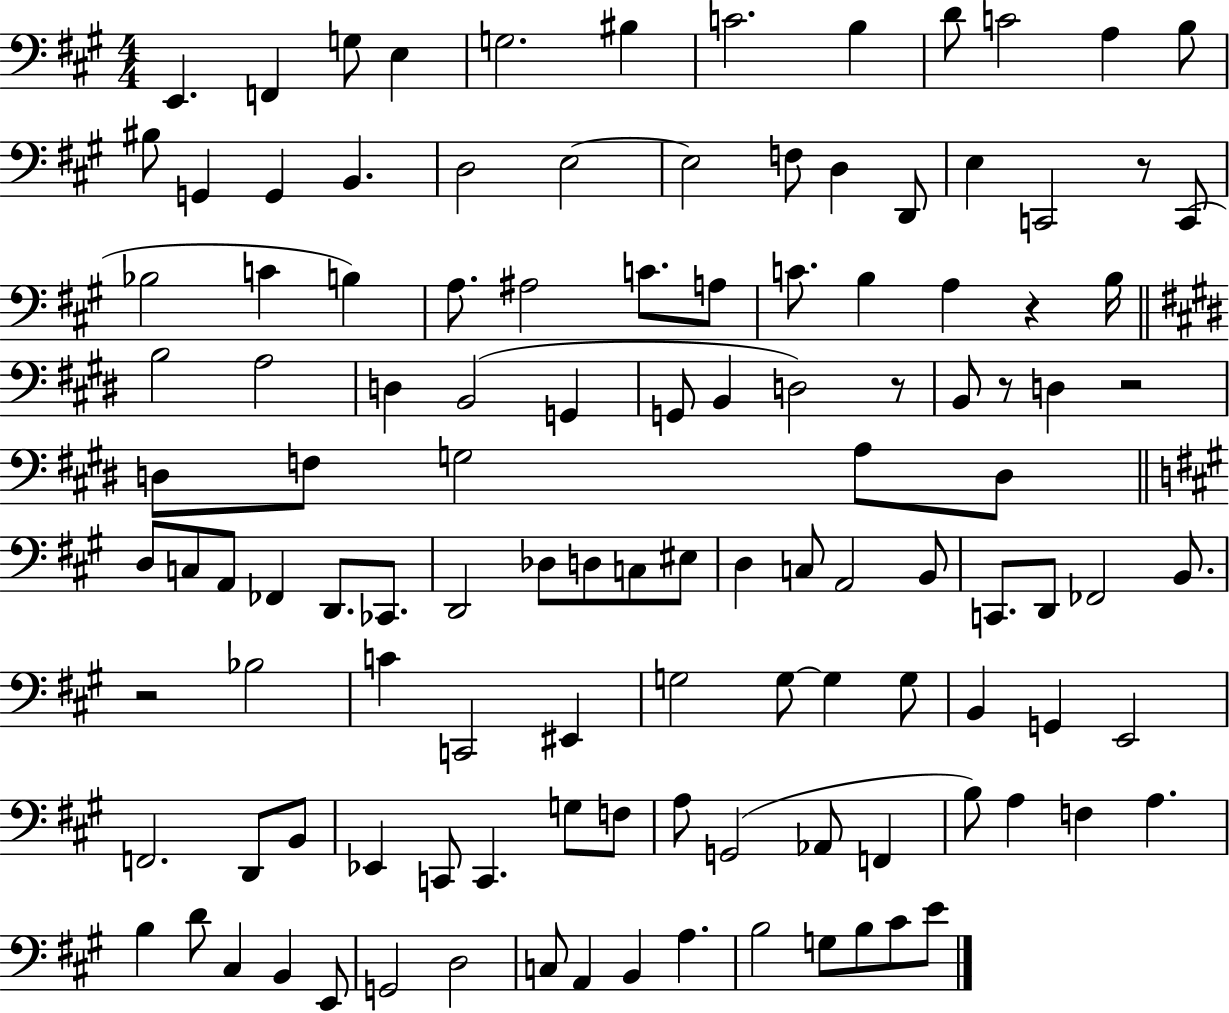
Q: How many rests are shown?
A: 6